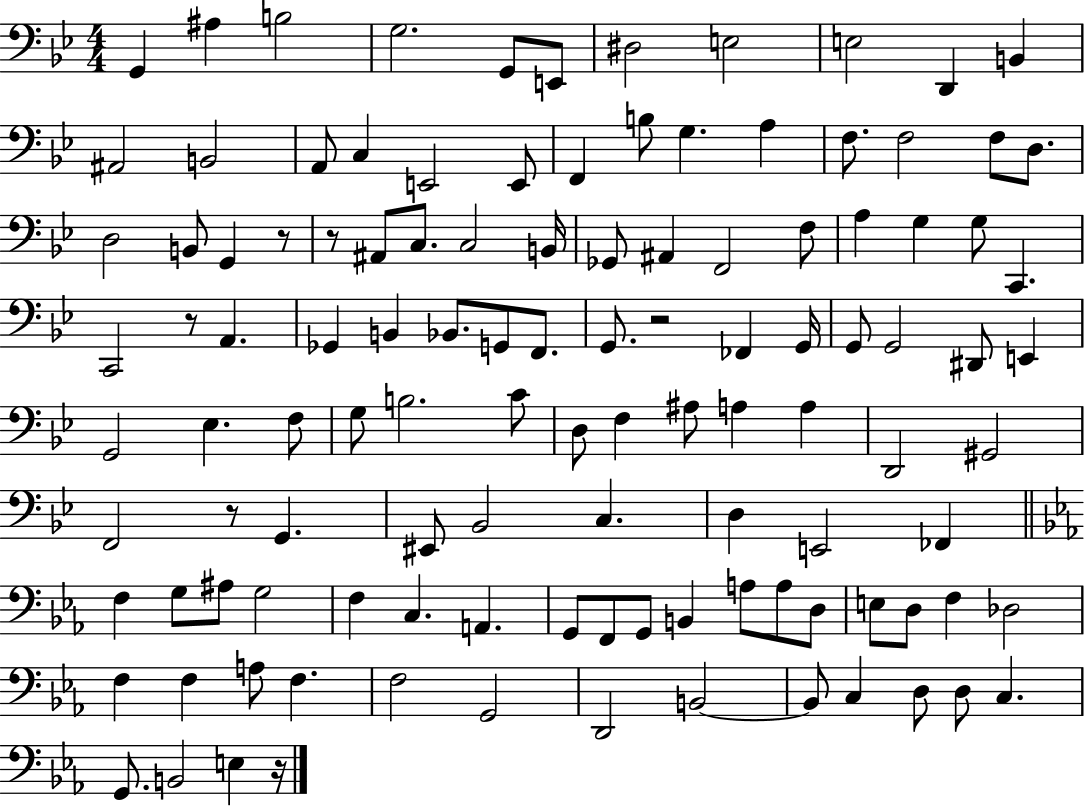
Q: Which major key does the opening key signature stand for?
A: Bb major